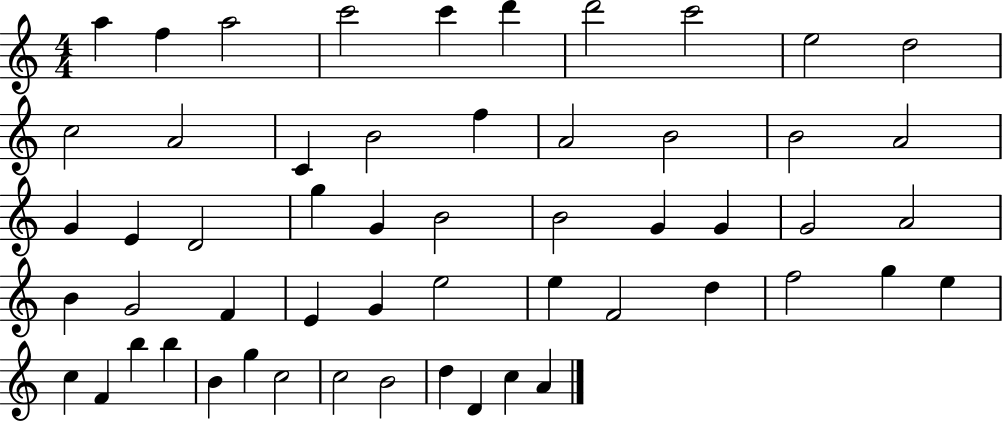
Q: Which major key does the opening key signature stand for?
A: C major